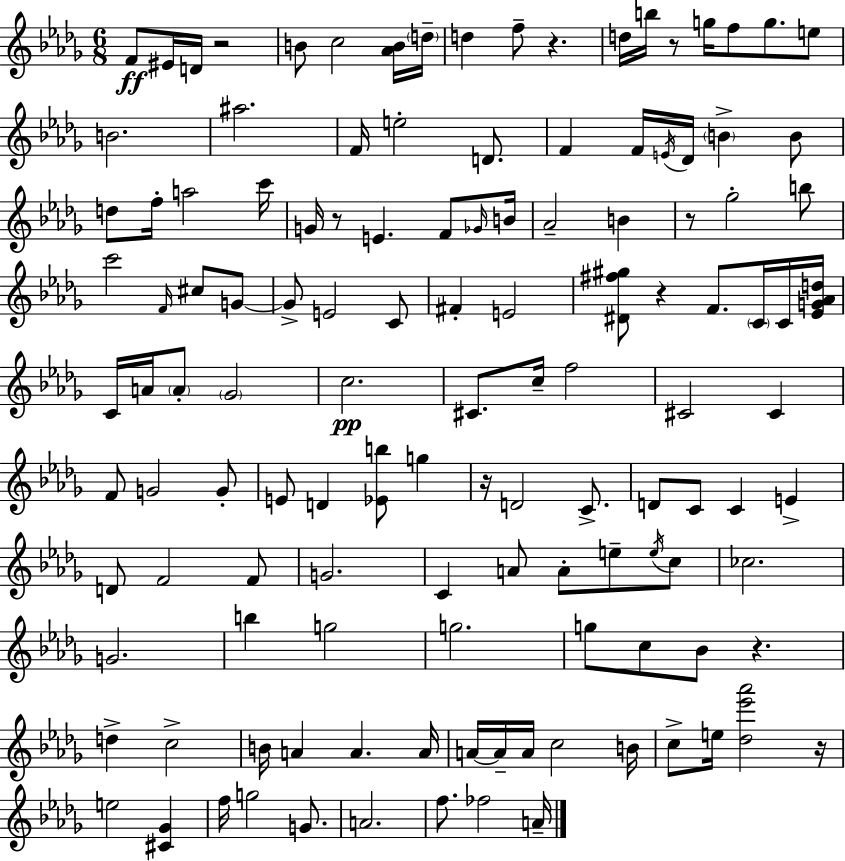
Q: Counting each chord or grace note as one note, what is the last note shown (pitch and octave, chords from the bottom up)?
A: A4